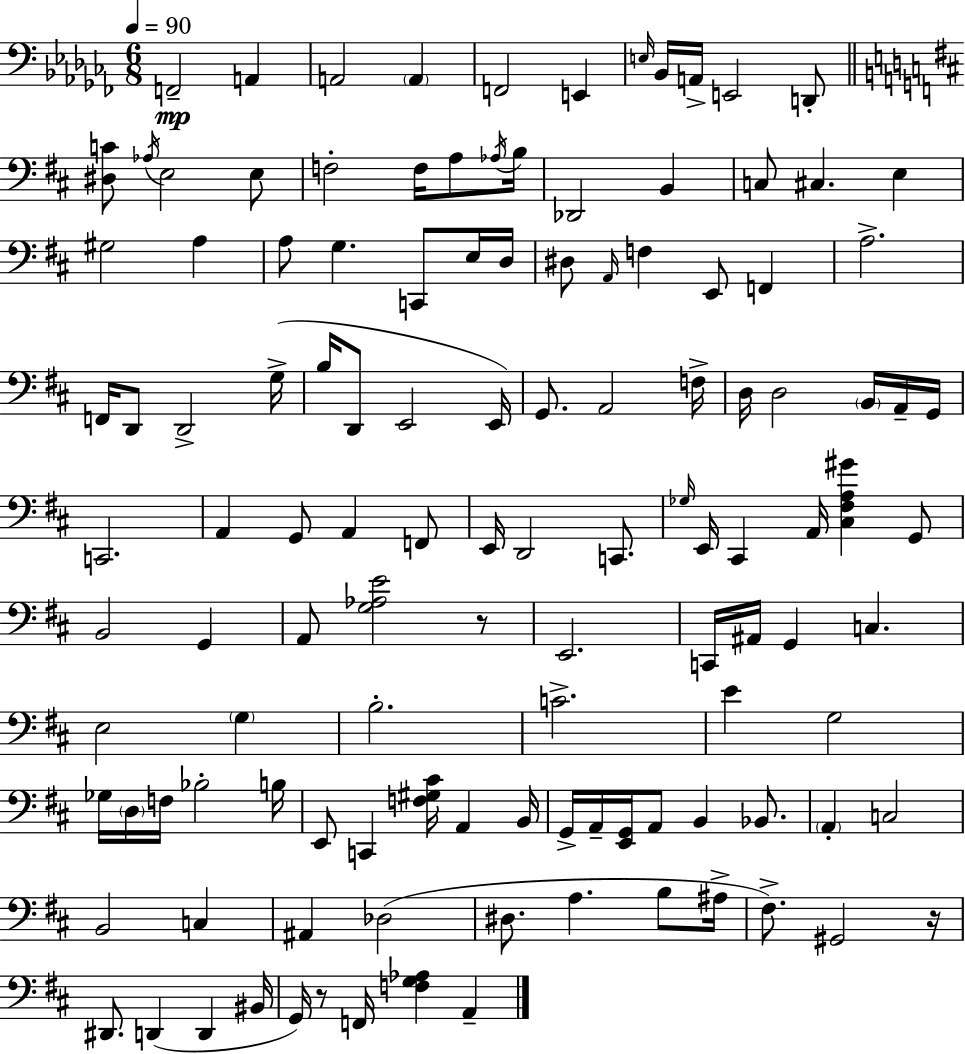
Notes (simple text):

F2/h A2/q A2/h A2/q F2/h E2/q {E3/s} Bb2/s A2/s E2/h D2/e [D#3,C4]/e {Ab3/s} E3/h E3/e F3/h F3/s A3/e {Ab3/s} B3/s Db2/h B2/q C3/e C#3/q. E3/q G#3/h A3/q A3/e G3/q. C2/e E3/s D3/s D#3/e {A2/s} F3/q E2/e F2/q A3/h. F2/s D2/e D2/h G3/s B3/s D2/e E2/h E2/s G2/e. A2/h F3/s D3/s D3/h B2/s A2/s G2/s C2/h. A2/q G2/e A2/q F2/e E2/s D2/h C2/e. {Gb3/s} E2/s C#2/q A2/s [C#3,F#3,A3,G#4]/q G2/e B2/h G2/q A2/e [G3,Ab3,E4]/h R/e E2/h. C2/s A#2/s G2/q C3/q. E3/h G3/q B3/h. C4/h. E4/q G3/h Gb3/s D3/s F3/s Bb3/h B3/s E2/e C2/q [F3,G#3,C#4]/s A2/q B2/s G2/s A2/s [E2,G2]/s A2/e B2/q Bb2/e. A2/q C3/h B2/h C3/q A#2/q Db3/h D#3/e. A3/q. B3/e A#3/s F#3/e. G#2/h R/s D#2/e. D2/q D2/q B#2/s G2/s R/e F2/s [F3,G3,Ab3]/q A2/q